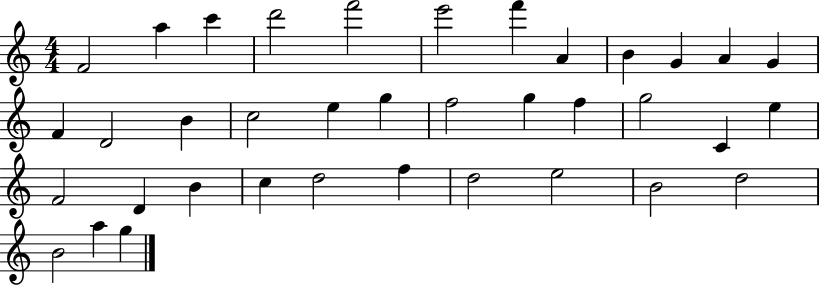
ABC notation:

X:1
T:
M:4/4
L:1/8
K:C
F4 a2 c'2 | d'4 f'4 | e'4 f'2 A2 | B2 G2 A2 G2 |
F2 D4 B2 | c4 e2 g2 | f4 g2 f2 | g4 C2 e2 |
F4 D2 B2 | c2 d4 f2 | d4 e4 | B4 d4 |
B4 a2 g2 |]